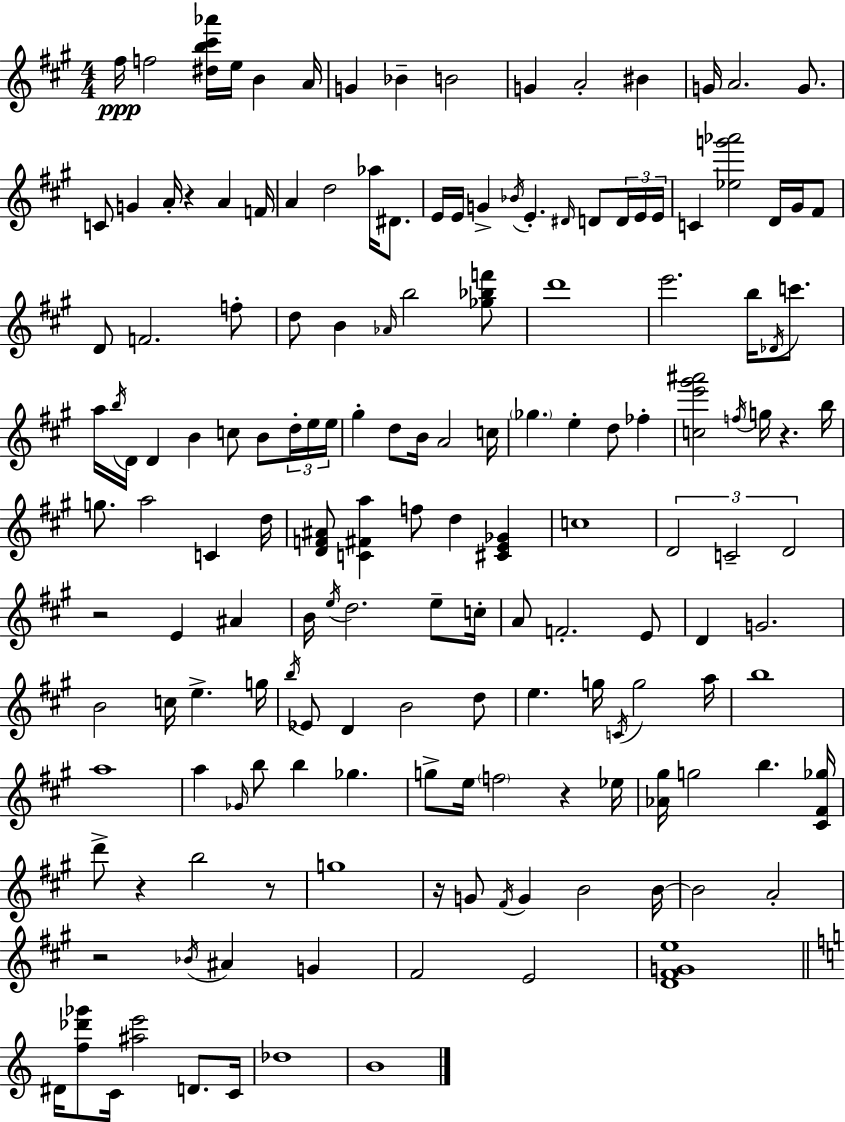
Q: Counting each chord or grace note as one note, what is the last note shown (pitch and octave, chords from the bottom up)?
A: B4